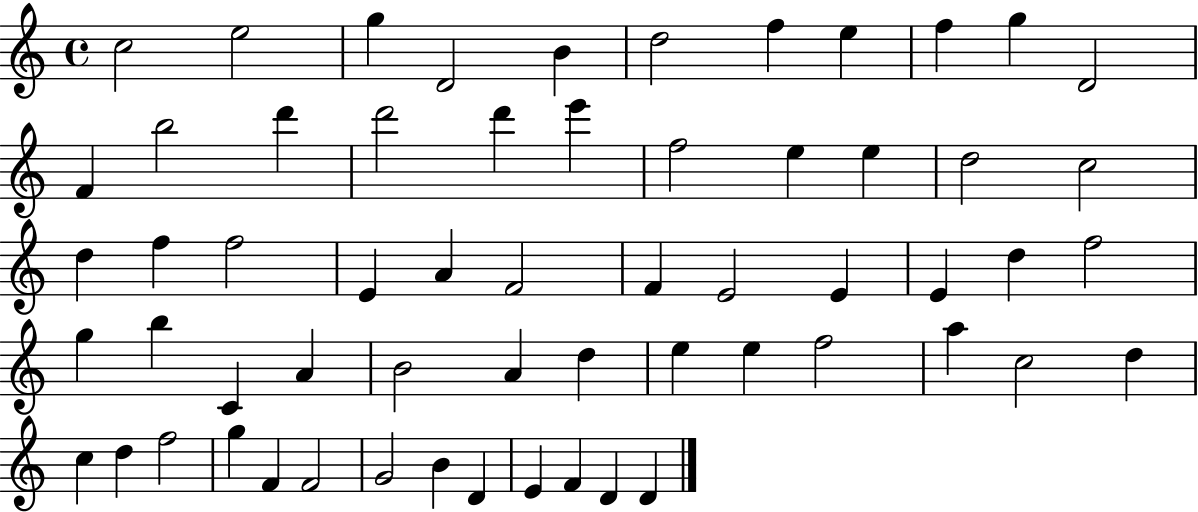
X:1
T:
M:C
L:1/8
K:C
c4 e4 | g2 D4 B2 | d4 f2 e2 | f2 g2 D4 |
F2 b4 d'2 | d'4 d'2 e'2 | f4 e2 e2 | d4 c4 |
d2 f2 f4 | E2 A2 F4 | F2 E4 E2 | E2 d2 f4 |
g2 b2 C2 A2 | B4 A2 d2 | e2 e2 f4 | a2 c4 d2 |
c2 d2 f4 | g2 F2 F4 | G4 B2 D2 | E2 F2 D2 D2 |]